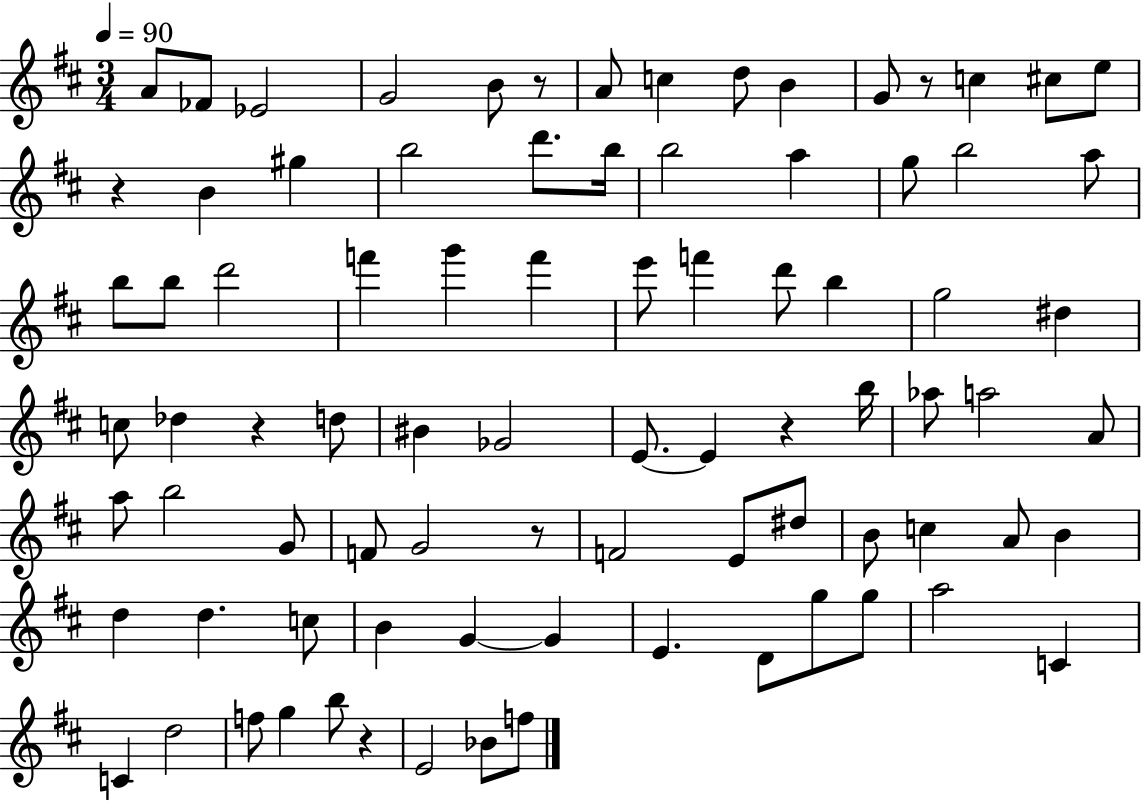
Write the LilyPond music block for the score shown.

{
  \clef treble
  \numericTimeSignature
  \time 3/4
  \key d \major
  \tempo 4 = 90
  a'8 fes'8 ees'2 | g'2 b'8 r8 | a'8 c''4 d''8 b'4 | g'8 r8 c''4 cis''8 e''8 | \break r4 b'4 gis''4 | b''2 d'''8. b''16 | b''2 a''4 | g''8 b''2 a''8 | \break b''8 b''8 d'''2 | f'''4 g'''4 f'''4 | e'''8 f'''4 d'''8 b''4 | g''2 dis''4 | \break c''8 des''4 r4 d''8 | bis'4 ges'2 | e'8.~ e'4 r4 b''16 | aes''8 a''2 a'8 | \break a''8 b''2 g'8 | f'8 g'2 r8 | f'2 e'8 dis''8 | b'8 c''4 a'8 b'4 | \break d''4 d''4. c''8 | b'4 g'4~ g'4 | e'4. d'8 g''8 g''8 | a''2 c'4 | \break c'4 d''2 | f''8 g''4 b''8 r4 | e'2 bes'8 f''8 | \bar "|."
}